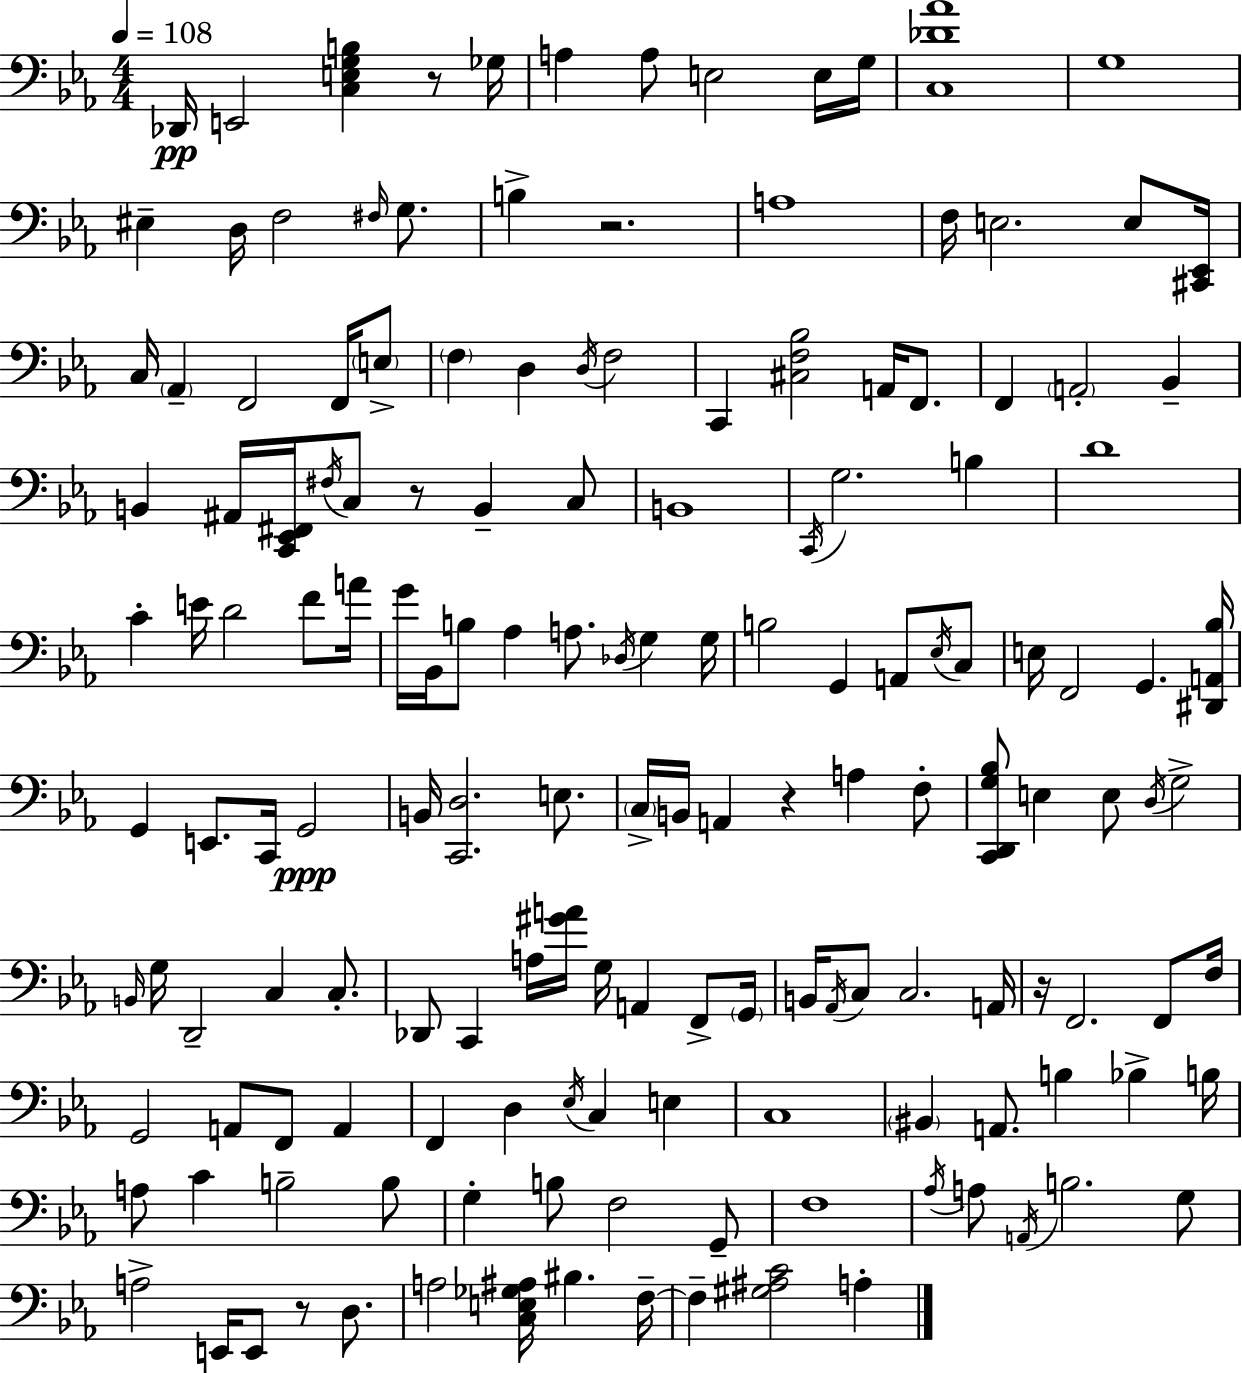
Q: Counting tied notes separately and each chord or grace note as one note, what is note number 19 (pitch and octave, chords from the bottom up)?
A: F3